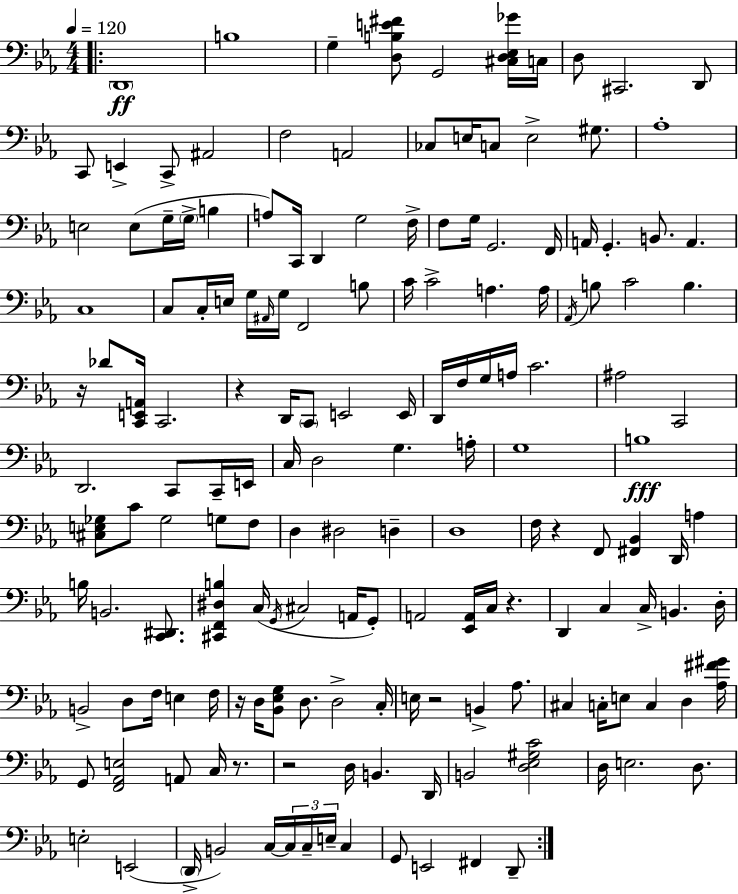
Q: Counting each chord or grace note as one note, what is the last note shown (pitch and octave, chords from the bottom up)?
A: D2